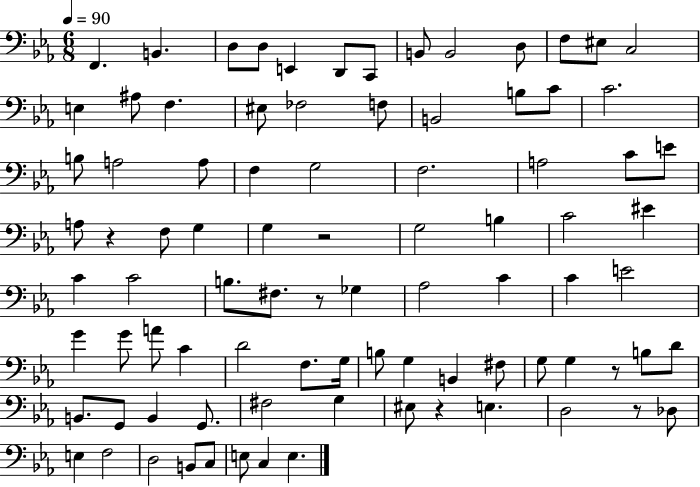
X:1
T:
M:6/8
L:1/8
Q:1/4=90
K:Eb clef=bass
F,,3 =B,,3 | D, D, =E,,2 D,, C,, | =B,, =B,,4 D, | F, ^E, C,4 |
=E,2 ^A, F,3 | ^E, _F,4 =F, | =B,,4 =B, C | C6 |
=B, =A,4 =A, | F,2 G,4 | F,6 | =A,4 C =E |
=A, z2 F, G,2 | G,2 z4 | G,4 =B,2 | C4 ^E2 |
C2 C4 | =B,3/2 ^F,3/2 z _G,2 | A,4 C2 | C2 =E4 |
G2 G =A C2 | D4 F,3/2 G,/2 | =B, G,2 =B,,2 ^F, | G, G,2 z =B, D |
=B,,3/2 G,, =B,,2 G,,3/2 | ^F,4 G,2 | ^E, z2 =E,3 | D,4 z _D, |
=E,2 F,4 | D,4 =B,, C, | =E, C,2 =E,3 |]